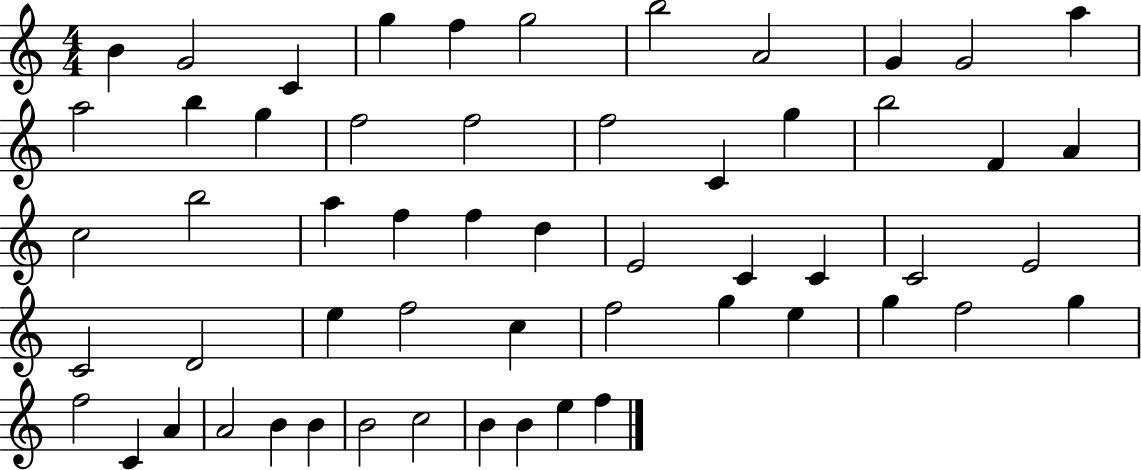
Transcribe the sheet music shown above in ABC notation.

X:1
T:
M:4/4
L:1/8
K:C
B2 G4 C2 | g2 f2 g4 | b4 A4 | G2 G4 a2 |
a4 b2 g2 | f4 f4 | f4 C2 g2 | b4 F2 A2 |
c4 b4 | a2 f2 f2 d2 | E4 C2 C2 | C4 E4 |
C4 D4 | e2 f4 c2 | f4 g2 e2 | g2 f4 g2 |
f4 C2 A2 | A4 B2 B2 | B4 c4 | B2 B2 e2 f2 |]